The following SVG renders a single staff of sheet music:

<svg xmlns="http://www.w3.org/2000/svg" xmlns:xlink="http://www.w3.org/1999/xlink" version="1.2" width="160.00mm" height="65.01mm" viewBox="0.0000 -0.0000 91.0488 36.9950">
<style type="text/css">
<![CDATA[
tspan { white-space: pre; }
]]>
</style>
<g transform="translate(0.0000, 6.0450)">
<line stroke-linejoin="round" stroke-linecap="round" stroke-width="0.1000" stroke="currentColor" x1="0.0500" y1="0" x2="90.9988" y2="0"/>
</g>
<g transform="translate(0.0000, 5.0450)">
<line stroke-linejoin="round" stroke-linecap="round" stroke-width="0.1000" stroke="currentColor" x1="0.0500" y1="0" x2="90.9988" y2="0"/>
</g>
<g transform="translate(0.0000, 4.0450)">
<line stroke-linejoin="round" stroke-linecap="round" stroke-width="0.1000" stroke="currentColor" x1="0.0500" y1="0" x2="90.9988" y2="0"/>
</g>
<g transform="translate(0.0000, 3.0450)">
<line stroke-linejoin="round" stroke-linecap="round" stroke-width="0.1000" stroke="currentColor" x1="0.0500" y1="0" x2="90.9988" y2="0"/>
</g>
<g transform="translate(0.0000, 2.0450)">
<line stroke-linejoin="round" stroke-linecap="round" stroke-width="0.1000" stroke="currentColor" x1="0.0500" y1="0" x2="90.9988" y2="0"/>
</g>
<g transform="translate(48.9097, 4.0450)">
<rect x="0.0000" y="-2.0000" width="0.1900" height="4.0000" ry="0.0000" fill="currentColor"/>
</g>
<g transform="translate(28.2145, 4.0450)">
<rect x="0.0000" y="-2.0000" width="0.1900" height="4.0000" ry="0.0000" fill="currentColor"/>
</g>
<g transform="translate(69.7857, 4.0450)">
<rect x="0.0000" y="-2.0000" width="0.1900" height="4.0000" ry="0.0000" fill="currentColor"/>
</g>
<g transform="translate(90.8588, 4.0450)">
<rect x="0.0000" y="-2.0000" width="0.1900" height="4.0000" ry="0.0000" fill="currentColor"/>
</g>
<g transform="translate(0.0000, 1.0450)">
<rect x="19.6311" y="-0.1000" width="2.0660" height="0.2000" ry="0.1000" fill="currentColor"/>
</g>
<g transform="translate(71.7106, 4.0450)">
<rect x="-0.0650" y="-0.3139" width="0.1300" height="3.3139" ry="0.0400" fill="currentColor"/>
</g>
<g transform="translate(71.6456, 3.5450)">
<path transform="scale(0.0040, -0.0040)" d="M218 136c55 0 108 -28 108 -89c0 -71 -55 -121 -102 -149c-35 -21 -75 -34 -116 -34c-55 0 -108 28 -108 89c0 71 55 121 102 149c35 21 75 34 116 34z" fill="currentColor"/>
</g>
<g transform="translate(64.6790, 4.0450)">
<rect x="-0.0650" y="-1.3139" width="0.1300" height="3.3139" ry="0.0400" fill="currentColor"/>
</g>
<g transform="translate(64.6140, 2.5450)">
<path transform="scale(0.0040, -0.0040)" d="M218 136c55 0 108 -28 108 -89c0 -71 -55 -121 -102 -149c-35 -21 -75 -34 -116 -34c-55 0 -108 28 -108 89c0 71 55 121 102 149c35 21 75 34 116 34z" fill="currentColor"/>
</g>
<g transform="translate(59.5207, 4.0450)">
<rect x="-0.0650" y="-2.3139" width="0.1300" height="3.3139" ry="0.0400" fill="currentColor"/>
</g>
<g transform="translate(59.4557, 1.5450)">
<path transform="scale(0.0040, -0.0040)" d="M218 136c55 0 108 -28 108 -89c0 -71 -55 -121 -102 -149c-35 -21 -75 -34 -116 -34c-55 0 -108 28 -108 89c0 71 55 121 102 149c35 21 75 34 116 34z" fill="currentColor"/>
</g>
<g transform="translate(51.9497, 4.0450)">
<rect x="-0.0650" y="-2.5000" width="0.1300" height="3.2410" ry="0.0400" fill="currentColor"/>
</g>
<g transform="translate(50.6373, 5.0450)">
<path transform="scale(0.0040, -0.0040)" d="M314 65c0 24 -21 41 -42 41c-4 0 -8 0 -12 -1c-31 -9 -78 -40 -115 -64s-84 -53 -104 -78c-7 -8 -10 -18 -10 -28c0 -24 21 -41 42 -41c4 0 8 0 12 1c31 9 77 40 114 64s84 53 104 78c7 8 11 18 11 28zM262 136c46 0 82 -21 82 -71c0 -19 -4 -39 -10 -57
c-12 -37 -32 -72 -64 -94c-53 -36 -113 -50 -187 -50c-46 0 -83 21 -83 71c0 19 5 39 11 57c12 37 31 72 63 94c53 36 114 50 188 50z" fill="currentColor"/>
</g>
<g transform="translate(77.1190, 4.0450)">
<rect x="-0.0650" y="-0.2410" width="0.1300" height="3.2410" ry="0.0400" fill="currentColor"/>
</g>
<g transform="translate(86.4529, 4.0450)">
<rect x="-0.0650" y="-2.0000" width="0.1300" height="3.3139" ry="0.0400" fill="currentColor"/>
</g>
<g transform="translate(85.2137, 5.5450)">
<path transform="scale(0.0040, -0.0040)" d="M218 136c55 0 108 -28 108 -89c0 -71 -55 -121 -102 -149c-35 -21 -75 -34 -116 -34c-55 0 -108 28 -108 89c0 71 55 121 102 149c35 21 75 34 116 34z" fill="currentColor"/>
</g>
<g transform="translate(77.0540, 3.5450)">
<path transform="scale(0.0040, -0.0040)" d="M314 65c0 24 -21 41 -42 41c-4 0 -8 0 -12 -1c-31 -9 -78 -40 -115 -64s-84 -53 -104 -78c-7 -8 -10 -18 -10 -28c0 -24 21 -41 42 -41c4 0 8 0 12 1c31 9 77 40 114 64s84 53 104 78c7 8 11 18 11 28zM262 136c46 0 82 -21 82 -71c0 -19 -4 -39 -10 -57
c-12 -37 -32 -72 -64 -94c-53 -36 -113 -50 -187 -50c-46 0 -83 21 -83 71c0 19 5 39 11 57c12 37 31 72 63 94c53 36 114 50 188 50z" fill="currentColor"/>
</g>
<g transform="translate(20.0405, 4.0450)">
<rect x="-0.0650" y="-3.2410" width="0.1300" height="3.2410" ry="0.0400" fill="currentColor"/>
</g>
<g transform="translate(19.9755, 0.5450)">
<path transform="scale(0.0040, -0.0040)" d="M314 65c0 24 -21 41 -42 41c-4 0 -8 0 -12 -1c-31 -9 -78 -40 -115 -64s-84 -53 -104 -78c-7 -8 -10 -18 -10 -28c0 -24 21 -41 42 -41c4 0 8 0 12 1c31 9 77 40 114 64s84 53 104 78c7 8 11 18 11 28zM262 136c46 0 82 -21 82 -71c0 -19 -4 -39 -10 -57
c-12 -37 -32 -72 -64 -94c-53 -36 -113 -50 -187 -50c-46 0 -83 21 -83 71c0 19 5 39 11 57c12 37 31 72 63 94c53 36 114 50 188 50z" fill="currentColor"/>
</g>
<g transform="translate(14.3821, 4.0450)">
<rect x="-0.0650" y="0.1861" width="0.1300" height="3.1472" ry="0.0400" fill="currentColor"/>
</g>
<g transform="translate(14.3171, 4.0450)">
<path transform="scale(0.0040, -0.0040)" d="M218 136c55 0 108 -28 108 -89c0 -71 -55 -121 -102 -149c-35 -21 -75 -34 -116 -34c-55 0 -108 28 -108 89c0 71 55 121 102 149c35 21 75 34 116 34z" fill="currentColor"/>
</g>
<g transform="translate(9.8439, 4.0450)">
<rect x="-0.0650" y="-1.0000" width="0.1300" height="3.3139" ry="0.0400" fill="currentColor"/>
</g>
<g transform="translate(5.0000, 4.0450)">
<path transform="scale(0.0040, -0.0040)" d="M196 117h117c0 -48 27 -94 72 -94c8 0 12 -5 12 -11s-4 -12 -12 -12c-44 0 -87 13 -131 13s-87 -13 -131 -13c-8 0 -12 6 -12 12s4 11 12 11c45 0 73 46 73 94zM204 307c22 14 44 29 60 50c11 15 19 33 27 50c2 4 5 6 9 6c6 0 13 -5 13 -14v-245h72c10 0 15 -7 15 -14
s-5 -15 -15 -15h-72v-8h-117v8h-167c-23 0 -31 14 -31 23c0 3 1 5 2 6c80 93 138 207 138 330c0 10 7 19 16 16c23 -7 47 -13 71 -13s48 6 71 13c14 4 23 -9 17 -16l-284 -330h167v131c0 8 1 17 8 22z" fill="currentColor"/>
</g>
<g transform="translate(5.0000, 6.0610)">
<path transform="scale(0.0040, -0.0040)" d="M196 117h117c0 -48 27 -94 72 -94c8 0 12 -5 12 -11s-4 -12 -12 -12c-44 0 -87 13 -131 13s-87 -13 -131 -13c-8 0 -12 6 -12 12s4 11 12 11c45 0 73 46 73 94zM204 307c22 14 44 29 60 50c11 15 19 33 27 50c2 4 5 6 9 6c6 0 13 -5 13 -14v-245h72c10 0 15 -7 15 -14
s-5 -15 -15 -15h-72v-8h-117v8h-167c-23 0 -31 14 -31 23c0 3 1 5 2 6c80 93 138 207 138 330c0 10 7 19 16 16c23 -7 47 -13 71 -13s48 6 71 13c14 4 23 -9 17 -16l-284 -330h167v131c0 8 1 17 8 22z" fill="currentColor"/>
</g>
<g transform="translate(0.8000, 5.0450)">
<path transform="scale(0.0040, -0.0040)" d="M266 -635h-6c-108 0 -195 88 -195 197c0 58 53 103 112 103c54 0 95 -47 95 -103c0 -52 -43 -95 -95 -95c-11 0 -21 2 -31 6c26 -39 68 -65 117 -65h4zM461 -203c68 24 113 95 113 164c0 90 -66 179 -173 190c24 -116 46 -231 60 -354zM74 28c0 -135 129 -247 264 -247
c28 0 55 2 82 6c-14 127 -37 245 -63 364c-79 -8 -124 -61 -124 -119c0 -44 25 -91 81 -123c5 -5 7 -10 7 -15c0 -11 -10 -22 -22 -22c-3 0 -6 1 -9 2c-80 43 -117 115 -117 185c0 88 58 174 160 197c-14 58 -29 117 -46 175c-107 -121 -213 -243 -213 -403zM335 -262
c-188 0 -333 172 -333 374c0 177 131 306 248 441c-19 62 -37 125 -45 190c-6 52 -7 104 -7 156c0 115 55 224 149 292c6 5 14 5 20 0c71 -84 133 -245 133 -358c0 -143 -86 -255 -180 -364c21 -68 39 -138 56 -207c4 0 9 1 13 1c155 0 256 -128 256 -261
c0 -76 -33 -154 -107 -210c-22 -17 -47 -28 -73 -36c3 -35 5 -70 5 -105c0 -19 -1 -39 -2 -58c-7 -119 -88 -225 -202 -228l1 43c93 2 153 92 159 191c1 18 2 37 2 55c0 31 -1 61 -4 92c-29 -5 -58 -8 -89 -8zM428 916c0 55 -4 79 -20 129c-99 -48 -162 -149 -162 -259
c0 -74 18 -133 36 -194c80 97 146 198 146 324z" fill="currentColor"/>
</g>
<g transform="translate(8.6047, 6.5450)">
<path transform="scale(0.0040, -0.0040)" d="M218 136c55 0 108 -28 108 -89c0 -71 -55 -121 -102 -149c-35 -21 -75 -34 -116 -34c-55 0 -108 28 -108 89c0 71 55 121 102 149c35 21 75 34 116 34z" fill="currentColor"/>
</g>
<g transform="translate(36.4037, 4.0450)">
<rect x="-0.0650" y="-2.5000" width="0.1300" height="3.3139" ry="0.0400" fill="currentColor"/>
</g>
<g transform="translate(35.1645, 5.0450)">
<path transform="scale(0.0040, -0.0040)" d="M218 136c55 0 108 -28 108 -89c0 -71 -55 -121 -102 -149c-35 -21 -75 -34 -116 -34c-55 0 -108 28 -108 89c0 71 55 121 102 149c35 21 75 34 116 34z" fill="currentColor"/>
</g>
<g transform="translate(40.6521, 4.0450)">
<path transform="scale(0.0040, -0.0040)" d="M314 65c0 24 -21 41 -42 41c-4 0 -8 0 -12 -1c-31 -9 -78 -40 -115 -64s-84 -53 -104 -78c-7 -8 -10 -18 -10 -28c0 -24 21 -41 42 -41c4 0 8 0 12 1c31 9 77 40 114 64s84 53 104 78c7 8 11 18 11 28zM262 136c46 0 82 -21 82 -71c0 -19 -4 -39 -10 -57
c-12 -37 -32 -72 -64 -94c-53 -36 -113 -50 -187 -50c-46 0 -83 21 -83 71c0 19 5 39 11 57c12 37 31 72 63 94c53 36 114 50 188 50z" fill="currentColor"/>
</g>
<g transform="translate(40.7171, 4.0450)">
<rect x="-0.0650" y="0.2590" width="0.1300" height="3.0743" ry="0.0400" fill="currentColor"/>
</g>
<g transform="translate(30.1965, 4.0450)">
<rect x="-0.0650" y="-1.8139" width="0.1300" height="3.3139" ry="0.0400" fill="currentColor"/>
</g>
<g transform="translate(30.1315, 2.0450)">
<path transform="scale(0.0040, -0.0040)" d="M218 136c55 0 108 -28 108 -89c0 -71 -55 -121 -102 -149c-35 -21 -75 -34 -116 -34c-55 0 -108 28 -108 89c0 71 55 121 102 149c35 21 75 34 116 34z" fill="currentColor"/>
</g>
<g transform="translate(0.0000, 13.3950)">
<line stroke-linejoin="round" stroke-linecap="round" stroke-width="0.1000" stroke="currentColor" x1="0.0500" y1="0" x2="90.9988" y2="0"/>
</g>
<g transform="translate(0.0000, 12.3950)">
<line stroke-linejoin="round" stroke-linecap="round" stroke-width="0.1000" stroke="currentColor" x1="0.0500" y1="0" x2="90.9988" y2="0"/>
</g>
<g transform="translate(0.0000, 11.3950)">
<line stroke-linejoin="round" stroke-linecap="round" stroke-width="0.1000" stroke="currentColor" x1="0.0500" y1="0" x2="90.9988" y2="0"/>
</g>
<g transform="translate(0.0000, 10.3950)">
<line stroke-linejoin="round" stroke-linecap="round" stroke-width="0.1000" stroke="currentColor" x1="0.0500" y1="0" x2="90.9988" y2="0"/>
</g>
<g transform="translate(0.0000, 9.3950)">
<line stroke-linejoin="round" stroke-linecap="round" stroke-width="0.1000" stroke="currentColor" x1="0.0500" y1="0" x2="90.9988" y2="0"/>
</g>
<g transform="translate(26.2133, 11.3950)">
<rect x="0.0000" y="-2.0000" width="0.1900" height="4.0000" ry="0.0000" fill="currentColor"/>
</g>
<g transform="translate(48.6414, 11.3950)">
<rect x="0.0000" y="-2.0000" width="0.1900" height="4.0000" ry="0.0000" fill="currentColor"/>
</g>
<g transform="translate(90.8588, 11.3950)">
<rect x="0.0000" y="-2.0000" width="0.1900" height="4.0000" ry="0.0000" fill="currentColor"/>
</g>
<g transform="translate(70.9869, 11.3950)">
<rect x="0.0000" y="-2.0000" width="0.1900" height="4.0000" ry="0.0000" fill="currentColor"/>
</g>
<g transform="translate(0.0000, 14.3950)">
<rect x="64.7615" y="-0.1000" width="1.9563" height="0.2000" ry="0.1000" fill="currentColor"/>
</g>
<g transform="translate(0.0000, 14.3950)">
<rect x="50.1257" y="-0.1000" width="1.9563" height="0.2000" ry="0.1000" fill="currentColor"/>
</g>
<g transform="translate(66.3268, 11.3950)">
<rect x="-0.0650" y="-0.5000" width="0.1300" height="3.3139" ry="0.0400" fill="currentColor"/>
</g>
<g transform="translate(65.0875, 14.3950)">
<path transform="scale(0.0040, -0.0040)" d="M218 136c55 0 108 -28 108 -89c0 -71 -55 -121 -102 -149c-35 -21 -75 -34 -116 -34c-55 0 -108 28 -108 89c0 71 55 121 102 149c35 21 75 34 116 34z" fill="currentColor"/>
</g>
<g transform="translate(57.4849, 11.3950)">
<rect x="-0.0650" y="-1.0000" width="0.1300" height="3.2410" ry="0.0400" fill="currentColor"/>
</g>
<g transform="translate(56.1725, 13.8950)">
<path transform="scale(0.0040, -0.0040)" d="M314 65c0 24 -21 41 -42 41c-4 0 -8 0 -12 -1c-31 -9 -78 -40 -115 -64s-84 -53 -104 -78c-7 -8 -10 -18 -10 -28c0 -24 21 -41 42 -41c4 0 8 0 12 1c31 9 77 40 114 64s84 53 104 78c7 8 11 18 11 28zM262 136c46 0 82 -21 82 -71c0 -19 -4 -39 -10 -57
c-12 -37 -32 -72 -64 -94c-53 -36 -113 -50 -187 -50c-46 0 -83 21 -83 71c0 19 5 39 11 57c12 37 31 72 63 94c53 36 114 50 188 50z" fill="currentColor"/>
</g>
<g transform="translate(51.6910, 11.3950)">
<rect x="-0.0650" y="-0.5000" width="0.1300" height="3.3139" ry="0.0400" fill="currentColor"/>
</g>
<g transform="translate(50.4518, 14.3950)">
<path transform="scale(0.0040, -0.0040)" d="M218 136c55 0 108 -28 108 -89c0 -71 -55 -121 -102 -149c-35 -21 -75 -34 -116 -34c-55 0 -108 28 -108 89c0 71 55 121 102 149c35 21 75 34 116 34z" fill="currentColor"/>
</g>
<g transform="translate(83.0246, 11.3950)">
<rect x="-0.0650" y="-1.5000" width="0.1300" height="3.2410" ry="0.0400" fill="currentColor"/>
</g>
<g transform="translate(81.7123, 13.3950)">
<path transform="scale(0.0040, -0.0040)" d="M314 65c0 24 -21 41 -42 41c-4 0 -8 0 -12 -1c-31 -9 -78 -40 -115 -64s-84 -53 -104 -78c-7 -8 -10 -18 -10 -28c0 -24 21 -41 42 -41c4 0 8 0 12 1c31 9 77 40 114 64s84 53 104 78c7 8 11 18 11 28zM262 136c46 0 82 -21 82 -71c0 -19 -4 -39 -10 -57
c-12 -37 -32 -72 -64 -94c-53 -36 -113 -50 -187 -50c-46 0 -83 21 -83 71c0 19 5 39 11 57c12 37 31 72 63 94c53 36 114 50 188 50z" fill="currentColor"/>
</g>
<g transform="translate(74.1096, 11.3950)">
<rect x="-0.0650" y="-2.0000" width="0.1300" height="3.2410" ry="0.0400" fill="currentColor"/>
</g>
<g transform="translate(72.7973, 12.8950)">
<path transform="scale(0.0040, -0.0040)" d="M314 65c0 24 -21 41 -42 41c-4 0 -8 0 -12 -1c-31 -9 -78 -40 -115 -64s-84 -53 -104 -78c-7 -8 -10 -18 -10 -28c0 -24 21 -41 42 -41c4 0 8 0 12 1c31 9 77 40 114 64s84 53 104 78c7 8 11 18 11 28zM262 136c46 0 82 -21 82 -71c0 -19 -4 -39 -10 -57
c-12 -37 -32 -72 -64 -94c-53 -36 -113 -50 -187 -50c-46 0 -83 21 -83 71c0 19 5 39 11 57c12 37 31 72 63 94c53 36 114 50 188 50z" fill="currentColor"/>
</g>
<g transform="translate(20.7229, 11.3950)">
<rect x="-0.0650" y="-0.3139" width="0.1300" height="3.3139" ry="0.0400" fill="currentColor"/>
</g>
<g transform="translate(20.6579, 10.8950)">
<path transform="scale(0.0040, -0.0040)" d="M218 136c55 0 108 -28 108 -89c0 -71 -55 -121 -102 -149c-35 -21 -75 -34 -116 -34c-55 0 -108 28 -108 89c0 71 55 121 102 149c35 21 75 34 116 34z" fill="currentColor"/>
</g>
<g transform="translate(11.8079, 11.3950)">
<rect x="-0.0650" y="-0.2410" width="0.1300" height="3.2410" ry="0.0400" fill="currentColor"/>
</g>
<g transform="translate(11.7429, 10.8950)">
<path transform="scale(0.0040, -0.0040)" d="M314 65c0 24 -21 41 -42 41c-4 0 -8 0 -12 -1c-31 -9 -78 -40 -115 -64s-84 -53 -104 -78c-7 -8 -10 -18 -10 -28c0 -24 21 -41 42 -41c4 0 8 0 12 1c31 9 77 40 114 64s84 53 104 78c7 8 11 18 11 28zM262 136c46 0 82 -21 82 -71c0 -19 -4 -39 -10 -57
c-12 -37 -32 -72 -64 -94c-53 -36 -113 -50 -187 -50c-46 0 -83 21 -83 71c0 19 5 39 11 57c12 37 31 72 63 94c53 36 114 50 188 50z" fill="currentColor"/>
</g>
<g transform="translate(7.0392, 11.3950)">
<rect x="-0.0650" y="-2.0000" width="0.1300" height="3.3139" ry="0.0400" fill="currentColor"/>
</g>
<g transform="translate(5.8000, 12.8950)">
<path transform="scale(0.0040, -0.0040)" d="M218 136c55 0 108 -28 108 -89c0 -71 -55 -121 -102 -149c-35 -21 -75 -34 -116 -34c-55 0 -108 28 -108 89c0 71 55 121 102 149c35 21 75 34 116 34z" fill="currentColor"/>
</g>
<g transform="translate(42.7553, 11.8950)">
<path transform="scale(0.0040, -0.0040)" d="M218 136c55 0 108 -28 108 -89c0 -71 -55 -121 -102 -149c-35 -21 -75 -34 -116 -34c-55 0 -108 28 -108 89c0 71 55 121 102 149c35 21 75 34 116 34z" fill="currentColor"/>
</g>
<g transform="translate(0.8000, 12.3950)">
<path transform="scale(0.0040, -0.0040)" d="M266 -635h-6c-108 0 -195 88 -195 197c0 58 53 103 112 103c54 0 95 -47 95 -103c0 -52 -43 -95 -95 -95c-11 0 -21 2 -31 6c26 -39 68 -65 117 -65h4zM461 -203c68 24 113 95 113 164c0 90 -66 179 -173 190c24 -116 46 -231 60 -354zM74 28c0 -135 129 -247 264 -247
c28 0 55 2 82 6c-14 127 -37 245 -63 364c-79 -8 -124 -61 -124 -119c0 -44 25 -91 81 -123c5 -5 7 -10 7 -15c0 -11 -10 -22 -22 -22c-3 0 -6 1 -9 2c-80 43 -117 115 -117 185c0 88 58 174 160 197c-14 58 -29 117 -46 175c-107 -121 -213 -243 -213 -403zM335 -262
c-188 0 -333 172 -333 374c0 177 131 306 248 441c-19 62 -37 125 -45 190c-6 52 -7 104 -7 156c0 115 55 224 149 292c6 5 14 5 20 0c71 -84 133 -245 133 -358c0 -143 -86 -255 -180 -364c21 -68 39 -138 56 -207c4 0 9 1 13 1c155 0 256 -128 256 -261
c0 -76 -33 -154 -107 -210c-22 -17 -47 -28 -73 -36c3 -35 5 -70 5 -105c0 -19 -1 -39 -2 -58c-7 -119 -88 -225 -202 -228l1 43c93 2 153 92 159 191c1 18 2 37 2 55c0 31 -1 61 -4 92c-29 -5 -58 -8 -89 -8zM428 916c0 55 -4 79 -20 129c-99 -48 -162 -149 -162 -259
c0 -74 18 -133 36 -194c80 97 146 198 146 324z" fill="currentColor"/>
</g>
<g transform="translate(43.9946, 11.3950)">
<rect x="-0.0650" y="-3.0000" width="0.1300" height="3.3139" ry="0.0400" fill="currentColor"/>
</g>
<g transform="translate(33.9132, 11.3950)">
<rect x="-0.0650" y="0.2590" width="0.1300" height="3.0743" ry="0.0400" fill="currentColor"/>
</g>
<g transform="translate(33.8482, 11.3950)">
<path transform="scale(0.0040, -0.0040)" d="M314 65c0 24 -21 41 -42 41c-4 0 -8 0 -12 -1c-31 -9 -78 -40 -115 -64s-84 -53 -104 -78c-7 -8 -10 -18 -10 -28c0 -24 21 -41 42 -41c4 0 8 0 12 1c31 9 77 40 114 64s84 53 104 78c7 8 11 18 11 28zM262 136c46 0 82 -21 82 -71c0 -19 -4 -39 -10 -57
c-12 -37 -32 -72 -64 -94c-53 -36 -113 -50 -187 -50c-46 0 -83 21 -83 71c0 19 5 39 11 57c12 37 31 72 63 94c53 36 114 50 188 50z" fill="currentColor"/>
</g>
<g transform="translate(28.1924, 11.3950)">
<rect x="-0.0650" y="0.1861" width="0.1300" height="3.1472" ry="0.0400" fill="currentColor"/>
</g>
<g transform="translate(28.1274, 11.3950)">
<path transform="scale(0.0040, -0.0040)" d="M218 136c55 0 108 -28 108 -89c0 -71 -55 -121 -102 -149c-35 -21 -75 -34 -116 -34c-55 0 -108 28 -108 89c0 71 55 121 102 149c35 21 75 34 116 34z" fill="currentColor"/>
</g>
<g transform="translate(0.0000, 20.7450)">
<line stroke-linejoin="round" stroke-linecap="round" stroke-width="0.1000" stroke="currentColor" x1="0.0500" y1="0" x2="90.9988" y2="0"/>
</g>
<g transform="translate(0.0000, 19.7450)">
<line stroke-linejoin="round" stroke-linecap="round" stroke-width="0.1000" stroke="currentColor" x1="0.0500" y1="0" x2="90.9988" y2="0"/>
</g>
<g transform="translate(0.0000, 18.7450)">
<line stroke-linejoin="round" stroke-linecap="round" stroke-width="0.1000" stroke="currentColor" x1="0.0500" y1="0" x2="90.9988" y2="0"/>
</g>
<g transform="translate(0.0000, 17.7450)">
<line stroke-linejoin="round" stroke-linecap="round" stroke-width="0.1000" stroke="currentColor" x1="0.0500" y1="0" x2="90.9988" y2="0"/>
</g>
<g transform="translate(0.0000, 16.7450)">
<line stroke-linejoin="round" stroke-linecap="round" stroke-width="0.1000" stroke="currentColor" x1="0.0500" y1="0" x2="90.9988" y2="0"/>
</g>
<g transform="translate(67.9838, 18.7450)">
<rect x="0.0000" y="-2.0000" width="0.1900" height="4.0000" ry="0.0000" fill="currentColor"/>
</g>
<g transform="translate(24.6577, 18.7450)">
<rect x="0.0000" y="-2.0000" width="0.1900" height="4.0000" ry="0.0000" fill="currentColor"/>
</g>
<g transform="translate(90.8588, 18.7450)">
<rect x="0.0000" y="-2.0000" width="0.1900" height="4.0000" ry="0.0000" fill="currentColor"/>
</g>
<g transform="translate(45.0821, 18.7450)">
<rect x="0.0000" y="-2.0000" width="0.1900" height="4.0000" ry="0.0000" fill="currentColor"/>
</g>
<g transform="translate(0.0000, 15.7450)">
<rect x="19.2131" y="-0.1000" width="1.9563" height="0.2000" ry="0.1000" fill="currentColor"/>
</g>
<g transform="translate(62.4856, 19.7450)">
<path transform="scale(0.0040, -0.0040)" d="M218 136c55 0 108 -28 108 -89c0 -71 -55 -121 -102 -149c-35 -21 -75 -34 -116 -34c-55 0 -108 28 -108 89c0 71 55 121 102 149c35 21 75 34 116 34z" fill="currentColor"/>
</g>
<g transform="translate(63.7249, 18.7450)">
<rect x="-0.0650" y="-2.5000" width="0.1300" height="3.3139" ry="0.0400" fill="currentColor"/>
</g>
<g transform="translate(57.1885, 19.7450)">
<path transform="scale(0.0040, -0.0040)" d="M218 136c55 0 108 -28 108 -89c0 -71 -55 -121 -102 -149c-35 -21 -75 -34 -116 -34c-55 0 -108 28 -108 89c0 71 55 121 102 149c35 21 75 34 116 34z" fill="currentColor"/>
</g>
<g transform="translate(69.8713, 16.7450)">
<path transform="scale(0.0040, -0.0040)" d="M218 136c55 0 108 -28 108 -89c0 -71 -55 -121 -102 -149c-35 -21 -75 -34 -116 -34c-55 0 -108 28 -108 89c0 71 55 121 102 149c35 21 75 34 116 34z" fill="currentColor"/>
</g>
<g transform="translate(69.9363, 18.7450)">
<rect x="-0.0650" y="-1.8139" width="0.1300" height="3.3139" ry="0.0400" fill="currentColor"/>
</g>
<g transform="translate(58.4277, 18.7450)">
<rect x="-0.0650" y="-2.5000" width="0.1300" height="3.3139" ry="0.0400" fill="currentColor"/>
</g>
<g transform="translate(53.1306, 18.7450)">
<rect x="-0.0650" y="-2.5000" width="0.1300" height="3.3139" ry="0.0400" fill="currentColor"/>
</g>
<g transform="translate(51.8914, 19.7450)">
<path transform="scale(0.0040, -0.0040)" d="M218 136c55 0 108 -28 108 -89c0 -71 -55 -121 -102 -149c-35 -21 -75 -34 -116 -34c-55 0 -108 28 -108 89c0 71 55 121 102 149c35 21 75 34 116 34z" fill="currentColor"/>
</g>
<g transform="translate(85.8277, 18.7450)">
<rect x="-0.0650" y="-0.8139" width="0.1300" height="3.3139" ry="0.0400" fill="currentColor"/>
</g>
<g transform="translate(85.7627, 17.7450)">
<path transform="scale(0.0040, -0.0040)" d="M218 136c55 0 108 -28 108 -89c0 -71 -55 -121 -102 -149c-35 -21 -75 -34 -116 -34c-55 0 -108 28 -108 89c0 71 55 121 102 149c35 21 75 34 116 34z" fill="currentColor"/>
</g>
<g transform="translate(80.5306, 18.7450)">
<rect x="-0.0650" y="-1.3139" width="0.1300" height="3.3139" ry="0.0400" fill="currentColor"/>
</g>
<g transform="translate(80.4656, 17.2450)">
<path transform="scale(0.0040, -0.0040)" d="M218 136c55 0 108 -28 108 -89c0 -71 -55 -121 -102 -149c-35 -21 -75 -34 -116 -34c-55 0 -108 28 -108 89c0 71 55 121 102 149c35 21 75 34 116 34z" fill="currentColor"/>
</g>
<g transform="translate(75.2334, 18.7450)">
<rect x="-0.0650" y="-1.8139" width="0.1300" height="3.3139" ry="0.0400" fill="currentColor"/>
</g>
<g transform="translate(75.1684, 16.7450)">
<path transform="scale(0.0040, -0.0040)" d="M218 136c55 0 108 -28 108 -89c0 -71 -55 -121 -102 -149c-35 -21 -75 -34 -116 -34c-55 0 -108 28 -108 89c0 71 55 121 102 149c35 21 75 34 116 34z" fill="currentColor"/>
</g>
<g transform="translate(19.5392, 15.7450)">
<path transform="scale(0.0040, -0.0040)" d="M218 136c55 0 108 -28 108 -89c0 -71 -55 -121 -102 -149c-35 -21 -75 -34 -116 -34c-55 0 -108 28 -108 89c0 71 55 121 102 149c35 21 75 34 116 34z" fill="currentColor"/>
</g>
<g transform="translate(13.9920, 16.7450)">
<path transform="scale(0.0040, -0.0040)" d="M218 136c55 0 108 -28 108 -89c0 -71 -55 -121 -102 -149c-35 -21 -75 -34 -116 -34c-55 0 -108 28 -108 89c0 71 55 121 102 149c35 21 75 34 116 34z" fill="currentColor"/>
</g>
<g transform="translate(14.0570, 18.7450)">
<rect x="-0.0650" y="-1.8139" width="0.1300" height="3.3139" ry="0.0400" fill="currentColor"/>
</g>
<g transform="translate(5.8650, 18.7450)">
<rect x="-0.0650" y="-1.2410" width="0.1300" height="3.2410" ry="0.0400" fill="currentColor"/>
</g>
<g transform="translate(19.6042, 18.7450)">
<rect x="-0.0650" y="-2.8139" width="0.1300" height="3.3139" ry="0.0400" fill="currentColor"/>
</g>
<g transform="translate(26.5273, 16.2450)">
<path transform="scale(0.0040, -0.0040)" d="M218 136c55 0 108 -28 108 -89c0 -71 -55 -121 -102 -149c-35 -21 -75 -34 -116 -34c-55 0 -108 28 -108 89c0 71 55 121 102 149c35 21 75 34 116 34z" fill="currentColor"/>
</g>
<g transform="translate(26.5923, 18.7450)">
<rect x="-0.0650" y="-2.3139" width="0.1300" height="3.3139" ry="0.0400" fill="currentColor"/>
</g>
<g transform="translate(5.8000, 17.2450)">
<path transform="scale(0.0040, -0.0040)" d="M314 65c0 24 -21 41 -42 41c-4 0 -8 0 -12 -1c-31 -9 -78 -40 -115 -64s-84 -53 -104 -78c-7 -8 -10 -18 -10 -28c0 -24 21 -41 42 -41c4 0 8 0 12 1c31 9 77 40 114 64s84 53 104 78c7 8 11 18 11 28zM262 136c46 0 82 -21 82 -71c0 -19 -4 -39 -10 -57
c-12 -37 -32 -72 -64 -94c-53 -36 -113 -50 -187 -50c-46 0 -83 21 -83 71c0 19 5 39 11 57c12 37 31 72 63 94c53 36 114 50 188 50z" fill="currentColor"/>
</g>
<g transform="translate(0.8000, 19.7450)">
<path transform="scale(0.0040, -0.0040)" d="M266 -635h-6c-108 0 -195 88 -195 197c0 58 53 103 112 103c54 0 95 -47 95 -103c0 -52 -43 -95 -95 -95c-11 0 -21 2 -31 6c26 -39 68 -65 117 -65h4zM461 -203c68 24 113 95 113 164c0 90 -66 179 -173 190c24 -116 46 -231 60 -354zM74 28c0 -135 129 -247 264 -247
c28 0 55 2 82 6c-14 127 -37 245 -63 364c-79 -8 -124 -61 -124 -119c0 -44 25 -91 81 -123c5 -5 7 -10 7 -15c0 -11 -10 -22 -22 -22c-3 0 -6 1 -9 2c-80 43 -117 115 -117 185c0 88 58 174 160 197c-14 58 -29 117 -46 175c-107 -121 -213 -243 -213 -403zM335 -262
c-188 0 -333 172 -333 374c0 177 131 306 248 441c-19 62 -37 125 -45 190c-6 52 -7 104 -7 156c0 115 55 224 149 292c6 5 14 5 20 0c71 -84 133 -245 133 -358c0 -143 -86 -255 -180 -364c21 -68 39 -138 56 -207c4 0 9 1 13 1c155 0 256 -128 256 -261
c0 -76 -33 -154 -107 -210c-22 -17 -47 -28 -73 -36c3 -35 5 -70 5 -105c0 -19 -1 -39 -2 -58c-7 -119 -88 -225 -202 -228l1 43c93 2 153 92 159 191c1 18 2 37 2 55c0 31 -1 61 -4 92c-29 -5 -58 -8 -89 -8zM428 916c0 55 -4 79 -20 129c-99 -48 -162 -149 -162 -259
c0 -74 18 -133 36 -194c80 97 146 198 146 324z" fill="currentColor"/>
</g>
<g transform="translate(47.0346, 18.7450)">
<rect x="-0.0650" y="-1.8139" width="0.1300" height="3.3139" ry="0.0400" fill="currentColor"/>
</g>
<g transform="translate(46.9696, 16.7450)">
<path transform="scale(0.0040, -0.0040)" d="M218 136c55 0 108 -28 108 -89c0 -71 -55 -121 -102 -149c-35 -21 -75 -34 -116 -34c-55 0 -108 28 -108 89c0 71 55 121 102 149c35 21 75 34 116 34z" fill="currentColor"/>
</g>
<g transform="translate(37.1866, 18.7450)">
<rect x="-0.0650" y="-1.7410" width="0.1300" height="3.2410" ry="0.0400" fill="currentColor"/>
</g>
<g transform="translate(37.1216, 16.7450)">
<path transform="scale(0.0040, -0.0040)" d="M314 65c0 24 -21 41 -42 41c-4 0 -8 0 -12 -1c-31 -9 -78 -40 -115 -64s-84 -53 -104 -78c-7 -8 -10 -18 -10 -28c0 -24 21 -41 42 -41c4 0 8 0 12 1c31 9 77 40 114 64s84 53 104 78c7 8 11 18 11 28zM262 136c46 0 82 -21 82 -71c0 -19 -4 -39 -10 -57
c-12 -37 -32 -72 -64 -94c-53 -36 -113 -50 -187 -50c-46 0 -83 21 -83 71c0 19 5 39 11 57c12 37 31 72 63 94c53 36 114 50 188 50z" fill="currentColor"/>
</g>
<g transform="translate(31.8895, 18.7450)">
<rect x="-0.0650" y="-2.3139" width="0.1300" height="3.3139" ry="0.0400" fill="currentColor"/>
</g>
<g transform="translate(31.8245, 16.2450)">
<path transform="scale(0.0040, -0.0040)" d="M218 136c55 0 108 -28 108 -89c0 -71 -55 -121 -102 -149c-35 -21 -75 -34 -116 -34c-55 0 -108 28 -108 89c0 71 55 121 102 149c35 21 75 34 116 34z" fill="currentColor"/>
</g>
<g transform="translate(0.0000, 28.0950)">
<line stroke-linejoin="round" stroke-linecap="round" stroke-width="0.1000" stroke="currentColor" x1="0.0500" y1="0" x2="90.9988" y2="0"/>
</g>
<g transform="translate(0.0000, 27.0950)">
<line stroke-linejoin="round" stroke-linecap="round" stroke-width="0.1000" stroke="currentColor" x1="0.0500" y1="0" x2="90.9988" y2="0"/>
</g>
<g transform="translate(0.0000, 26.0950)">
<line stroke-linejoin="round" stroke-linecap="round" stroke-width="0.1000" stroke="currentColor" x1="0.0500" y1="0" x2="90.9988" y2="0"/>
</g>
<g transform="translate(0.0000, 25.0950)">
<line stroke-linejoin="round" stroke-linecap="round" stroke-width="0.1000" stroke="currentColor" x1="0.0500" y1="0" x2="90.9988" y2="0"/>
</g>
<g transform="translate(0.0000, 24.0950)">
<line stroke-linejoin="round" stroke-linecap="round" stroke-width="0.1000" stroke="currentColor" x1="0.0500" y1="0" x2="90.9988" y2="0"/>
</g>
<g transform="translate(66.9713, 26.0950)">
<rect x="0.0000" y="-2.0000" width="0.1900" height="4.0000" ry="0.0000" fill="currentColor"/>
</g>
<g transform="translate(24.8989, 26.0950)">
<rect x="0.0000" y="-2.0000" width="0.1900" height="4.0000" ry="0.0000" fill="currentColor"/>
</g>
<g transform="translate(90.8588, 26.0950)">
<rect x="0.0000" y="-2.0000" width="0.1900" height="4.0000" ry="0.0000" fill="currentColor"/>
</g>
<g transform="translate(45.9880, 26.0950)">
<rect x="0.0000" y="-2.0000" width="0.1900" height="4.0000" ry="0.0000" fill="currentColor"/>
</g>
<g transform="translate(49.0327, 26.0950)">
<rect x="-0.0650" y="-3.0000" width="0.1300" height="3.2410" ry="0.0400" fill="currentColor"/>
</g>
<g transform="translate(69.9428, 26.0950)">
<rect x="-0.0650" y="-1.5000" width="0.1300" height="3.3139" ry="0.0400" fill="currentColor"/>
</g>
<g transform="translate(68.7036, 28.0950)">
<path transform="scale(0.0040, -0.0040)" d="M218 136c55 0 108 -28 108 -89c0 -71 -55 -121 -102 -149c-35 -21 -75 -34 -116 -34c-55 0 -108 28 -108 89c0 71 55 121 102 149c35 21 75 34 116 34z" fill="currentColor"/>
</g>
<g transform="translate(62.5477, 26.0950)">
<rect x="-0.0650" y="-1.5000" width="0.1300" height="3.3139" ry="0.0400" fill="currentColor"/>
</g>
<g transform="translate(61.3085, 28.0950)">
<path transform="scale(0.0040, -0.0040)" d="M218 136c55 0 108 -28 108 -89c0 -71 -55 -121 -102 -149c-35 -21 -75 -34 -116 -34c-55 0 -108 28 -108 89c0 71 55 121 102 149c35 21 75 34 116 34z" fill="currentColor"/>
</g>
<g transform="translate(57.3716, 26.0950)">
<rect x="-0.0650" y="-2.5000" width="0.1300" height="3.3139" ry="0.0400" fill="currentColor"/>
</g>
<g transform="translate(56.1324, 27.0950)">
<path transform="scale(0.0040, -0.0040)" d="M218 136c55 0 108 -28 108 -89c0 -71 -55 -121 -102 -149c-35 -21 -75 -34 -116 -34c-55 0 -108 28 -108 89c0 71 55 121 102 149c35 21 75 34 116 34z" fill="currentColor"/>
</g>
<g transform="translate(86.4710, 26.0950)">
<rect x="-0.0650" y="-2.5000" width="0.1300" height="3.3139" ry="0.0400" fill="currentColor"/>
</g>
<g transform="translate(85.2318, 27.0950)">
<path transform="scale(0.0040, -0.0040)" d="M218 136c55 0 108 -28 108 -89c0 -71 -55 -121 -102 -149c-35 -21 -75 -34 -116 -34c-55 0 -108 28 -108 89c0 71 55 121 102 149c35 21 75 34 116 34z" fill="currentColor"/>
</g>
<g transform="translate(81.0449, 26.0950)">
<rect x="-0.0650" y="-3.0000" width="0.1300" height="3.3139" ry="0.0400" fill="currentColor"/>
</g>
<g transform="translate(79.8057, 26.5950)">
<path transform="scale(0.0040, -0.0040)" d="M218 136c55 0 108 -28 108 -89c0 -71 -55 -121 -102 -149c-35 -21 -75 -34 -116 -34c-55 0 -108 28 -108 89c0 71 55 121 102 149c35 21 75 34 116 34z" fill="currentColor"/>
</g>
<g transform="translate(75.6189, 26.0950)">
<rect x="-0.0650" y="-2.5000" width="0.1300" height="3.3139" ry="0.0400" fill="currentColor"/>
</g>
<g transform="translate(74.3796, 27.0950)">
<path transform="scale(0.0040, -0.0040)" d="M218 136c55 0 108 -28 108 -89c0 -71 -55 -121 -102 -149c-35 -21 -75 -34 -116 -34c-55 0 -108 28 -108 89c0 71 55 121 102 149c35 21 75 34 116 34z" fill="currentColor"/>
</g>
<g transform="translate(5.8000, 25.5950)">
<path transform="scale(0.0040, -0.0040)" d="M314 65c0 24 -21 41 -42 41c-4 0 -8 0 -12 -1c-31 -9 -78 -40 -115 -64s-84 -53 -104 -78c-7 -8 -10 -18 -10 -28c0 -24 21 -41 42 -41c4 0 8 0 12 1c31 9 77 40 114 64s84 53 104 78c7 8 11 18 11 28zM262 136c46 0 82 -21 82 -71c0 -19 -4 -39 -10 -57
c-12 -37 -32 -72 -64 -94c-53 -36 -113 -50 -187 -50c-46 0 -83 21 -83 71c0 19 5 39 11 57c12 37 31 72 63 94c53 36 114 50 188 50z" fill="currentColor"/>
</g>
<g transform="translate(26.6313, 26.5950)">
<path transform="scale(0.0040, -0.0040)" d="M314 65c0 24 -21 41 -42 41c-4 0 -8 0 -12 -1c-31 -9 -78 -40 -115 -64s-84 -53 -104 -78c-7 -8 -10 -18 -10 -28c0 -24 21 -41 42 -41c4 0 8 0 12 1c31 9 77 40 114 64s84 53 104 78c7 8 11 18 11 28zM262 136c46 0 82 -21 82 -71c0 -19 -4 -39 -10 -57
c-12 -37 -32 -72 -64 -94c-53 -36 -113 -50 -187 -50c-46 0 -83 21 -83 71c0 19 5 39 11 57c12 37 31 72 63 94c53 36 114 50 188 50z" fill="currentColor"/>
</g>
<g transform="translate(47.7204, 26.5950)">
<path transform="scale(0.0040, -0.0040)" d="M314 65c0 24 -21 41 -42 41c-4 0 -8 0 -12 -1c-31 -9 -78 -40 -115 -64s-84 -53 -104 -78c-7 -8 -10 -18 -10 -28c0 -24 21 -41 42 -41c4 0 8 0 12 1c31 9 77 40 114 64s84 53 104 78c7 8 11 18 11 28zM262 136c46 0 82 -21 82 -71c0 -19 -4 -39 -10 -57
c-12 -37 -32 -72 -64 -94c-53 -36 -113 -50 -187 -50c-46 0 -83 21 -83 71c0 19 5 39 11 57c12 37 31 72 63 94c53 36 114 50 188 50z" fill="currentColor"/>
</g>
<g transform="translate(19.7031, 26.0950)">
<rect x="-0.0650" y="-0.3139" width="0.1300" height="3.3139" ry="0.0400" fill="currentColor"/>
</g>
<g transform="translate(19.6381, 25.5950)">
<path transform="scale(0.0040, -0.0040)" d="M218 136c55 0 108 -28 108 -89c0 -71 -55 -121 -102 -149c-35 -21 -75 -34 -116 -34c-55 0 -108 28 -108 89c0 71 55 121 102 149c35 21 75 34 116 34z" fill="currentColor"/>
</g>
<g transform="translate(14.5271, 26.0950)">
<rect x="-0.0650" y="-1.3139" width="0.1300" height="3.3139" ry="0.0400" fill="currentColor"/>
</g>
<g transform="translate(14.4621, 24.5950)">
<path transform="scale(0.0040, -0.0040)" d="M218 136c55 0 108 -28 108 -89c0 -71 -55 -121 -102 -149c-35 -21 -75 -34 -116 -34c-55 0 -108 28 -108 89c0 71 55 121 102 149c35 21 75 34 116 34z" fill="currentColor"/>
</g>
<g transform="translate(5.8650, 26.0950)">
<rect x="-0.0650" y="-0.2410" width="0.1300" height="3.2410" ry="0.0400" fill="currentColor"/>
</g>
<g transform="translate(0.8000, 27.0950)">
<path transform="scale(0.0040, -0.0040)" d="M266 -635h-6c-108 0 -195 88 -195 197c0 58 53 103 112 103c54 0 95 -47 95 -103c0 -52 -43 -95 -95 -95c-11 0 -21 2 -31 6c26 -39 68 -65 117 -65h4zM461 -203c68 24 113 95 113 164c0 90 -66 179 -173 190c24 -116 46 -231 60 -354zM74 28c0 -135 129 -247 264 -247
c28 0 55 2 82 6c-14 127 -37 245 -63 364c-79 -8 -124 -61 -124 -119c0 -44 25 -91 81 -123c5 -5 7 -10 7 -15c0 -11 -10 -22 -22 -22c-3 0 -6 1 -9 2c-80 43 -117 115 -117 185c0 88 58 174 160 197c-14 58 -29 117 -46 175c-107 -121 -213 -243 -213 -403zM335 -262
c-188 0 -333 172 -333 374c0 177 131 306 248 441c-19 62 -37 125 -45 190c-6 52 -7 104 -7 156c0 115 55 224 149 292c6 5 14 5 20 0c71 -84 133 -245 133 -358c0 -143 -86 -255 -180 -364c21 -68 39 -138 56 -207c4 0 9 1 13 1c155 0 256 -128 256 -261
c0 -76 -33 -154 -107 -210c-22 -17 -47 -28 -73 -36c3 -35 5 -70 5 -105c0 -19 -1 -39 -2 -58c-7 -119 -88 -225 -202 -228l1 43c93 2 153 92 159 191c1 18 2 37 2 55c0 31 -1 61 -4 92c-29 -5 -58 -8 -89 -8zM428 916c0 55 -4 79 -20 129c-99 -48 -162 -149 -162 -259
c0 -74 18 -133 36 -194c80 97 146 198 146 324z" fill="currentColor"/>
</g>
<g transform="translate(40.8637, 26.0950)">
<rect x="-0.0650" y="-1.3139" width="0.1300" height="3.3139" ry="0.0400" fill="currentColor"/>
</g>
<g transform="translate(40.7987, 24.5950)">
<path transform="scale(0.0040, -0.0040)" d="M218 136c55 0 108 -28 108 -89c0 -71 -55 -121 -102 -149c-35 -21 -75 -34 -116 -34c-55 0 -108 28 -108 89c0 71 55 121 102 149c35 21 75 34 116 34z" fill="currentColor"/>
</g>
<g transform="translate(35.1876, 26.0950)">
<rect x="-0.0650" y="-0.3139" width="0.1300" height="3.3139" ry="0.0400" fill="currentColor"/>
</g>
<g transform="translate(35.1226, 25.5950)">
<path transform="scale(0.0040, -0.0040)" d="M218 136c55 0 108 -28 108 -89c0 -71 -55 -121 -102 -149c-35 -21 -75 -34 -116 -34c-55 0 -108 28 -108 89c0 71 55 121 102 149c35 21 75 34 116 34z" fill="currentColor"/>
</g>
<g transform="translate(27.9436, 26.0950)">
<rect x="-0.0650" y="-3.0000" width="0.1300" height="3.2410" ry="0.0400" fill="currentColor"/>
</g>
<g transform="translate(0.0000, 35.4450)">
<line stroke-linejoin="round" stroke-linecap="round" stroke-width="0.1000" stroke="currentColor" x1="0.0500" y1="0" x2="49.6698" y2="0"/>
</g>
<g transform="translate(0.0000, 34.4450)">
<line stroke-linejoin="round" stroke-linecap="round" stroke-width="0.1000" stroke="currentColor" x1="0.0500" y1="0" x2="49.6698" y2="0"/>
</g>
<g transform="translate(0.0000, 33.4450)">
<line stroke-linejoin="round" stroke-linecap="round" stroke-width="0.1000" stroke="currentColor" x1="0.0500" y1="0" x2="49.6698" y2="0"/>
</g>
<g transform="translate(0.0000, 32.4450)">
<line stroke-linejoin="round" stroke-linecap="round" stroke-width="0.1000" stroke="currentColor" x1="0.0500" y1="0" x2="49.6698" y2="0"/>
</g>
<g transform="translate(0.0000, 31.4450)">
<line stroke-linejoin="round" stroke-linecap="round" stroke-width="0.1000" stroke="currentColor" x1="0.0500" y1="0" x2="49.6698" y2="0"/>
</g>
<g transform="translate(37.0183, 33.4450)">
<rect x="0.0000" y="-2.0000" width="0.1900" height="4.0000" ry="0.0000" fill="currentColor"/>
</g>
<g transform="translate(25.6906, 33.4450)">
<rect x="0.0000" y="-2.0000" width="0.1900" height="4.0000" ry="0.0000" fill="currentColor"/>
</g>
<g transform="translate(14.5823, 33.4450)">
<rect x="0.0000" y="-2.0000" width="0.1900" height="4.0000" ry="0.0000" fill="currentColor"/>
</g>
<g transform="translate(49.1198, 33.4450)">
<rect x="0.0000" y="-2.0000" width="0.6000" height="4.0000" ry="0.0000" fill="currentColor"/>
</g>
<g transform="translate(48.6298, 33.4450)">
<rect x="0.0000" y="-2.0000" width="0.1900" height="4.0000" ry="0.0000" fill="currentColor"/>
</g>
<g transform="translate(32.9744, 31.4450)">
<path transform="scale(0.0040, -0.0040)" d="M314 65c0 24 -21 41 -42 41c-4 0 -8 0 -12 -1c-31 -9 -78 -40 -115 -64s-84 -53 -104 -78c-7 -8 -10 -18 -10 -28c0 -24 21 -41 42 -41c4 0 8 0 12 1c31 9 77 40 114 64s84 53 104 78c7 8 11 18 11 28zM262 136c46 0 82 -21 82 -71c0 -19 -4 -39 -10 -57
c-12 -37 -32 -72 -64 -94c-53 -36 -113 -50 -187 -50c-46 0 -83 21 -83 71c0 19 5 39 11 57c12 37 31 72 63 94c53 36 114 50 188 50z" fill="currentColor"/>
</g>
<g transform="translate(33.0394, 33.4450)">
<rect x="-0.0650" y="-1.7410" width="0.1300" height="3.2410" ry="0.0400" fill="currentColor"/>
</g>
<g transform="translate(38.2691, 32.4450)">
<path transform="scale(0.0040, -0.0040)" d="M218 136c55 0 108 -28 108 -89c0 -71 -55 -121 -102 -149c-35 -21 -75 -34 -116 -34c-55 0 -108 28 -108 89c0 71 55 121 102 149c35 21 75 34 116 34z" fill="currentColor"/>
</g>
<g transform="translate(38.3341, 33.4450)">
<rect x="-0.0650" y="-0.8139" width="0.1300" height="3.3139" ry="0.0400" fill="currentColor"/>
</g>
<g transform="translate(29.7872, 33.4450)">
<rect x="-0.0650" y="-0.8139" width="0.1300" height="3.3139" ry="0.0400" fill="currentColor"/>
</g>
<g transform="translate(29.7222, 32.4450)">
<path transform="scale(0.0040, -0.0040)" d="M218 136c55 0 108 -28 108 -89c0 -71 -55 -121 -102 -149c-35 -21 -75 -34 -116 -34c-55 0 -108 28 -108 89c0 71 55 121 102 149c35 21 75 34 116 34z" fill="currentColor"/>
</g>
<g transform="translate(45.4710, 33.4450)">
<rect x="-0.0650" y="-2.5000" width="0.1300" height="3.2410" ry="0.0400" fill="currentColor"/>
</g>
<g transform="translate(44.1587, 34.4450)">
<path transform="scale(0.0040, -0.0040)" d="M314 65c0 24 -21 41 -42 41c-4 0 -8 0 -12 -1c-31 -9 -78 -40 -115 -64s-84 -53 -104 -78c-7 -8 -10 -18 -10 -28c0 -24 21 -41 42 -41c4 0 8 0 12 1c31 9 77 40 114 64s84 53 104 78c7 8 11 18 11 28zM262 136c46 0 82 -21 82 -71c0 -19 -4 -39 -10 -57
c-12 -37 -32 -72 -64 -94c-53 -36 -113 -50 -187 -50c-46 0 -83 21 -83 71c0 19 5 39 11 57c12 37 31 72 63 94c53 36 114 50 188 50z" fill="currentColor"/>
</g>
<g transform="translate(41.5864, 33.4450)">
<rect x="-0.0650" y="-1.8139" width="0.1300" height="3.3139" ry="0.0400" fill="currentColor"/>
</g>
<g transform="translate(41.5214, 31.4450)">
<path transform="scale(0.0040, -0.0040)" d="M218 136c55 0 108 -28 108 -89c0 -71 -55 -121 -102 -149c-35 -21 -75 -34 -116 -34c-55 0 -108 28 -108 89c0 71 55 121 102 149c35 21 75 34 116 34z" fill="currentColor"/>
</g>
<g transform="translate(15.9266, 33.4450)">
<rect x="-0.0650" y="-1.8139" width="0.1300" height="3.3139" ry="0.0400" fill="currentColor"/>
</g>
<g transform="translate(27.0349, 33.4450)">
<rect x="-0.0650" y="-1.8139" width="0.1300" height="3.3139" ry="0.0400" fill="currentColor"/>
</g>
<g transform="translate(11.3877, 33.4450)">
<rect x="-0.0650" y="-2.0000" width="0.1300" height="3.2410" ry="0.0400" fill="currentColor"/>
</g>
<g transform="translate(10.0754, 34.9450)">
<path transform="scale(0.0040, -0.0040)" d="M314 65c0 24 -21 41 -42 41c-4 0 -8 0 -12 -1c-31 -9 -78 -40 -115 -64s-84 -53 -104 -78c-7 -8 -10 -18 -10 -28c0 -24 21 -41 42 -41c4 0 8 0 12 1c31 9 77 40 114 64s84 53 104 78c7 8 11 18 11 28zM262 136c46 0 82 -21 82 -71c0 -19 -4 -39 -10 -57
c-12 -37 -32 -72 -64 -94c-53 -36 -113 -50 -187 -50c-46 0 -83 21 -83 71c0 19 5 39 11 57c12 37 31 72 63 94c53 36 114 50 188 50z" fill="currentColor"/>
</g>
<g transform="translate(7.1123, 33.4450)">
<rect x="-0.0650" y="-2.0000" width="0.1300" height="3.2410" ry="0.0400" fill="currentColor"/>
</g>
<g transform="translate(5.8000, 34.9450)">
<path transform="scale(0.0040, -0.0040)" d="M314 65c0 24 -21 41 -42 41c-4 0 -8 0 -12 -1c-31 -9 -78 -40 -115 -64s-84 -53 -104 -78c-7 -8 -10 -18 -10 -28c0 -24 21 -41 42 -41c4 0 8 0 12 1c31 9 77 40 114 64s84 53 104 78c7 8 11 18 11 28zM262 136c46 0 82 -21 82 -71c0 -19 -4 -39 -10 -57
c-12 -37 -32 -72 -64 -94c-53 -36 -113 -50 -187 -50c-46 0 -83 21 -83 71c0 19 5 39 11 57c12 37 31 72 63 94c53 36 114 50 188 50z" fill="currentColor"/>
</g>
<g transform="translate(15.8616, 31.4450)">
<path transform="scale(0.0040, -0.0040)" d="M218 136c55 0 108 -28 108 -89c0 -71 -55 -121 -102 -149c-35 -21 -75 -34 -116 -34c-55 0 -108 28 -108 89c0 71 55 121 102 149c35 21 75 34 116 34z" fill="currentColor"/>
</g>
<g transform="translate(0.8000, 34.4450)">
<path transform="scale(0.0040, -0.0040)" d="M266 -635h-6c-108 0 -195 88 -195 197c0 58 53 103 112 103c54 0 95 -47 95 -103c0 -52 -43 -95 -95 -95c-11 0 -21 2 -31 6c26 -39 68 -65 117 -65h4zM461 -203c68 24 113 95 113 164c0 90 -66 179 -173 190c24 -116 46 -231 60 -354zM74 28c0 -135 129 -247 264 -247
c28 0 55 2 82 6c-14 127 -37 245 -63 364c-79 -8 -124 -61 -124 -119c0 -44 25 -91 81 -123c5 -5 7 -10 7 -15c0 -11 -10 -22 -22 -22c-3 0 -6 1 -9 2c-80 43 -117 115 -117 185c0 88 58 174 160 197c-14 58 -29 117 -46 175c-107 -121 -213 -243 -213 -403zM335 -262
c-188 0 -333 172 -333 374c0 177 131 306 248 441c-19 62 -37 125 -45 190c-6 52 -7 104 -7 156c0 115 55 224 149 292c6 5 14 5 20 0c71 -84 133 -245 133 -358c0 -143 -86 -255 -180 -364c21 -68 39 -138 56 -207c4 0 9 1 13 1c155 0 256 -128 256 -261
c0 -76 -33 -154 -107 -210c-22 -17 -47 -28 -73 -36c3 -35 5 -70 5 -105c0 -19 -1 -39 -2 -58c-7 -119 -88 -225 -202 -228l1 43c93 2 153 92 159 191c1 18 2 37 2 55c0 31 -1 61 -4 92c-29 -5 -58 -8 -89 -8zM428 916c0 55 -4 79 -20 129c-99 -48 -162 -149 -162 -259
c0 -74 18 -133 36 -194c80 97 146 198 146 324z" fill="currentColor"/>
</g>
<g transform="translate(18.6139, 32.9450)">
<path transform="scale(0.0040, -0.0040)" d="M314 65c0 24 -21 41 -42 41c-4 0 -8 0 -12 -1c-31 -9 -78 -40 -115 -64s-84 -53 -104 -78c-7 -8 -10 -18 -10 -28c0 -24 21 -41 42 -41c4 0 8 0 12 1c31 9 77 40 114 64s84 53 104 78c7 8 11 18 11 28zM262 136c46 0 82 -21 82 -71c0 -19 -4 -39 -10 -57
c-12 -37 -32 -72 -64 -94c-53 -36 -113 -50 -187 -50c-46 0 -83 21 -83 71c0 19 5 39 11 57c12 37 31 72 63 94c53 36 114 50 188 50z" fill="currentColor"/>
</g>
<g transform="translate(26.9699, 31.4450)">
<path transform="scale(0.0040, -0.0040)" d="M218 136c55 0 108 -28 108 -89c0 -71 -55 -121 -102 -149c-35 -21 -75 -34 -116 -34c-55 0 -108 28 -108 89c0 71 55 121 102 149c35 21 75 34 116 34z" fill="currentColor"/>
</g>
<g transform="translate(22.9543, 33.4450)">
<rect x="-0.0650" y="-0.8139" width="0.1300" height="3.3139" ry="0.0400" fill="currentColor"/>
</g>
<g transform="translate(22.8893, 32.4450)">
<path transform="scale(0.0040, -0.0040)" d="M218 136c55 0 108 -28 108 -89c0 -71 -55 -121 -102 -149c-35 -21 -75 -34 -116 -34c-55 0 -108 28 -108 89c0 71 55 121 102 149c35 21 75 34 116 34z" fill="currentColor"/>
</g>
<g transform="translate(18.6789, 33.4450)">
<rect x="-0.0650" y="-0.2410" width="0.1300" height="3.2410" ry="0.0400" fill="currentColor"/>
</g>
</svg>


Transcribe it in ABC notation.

X:1
T:
M:4/4
L:1/8
K:C
D2 B2 b4 | f2 G2 B4 | G4 g2 e2 | c2 c4 F2 |
F2 c4 c2 | B2 B4 A2 | C2 D4 C2 | F4 E4 |
e4 f2 a2 | g2 g2 f4 | f2 G2 G2 G2 | f2 f2 e2 d2 |
c4 e2 c2 | A4 c2 e2 | A4 G2 E2 | E2 G2 A2 G2 |
F4 F4 | f2 c4 d2 | f2 d2 f4 | d2 f2 G4 |]